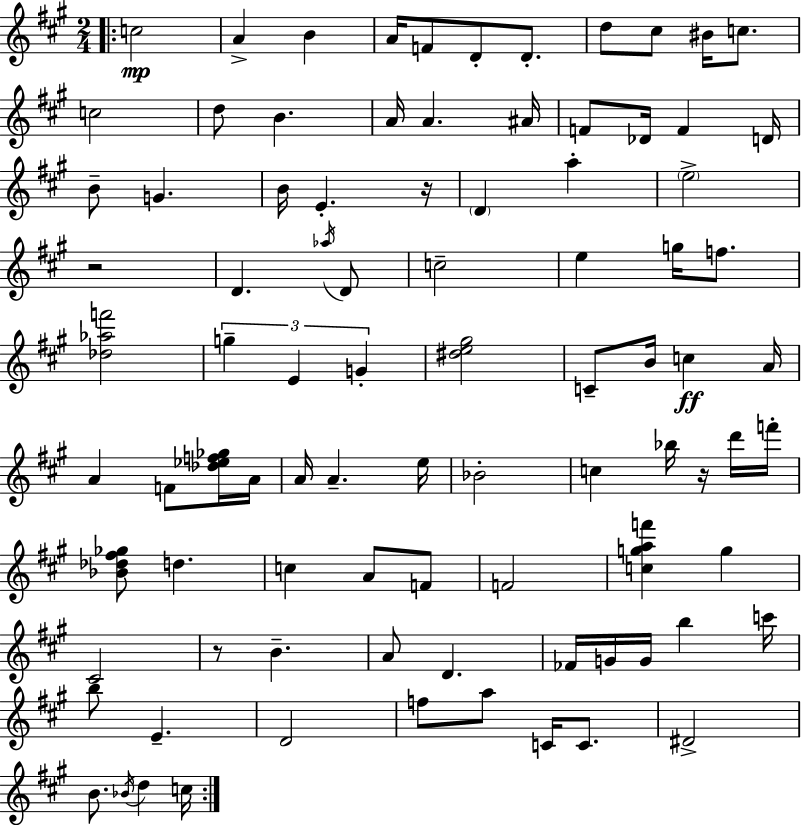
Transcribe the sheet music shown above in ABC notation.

X:1
T:
M:2/4
L:1/8
K:A
|: !mp!=c4 | !accent!A2 B2 | A/2 =F .D .D3/2 | d c ^B/2 =c3/2 |
=c4 | d B3 | A/2 A3 ^A/2 | =F _D/2 =F2 =D/2 |
!tenuto!B =G3 | B/2 .E3 z/2 | D2 .a2 | !accent!e4 |
z4 | D3 {/_a/2} D | !tenuto!=c4 | e2 =g/2 =f3/2 |
[_d_a=f']4 | (3!tenuto!=g2 E2 .=G2 | [^deg]4 | !tenuto!=C B/2 !ff!=c2 A/2 |
A2 =F [_d_e=f_g]/2 A/2 | A/2 !tenuto!A3 e/2 | ._B4 | =c2 _b/2 z/2 d'/2 .=f'/2 |
[_B_df_g] =d3 | =c2 A =F | =F4 | [=c=ga=f']2 =g2 |
C4 | z !tenuto!B3 | A D3 | _F/2 =G/2 =G/2 b2 =c'/2 |
b !tenuto!E3 | D4 | =f a =C/2 =C3/2 | !accent!^D4 |
B3/2 {/_B/2} d2 =c/2 :|